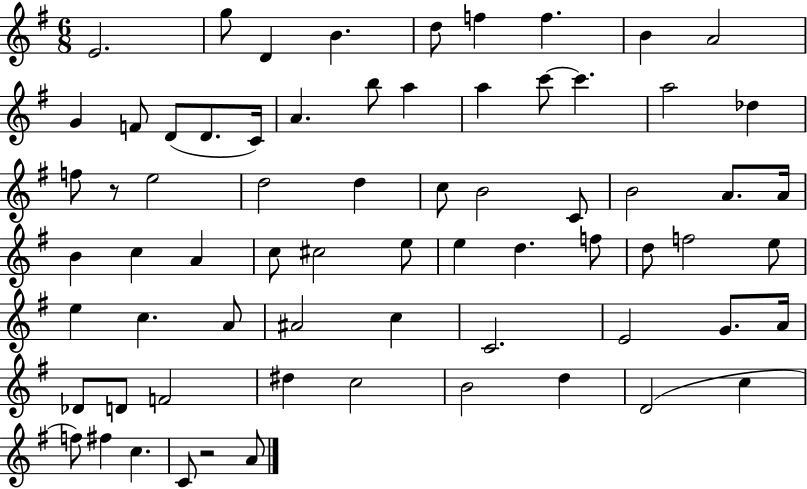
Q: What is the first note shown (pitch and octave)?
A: E4